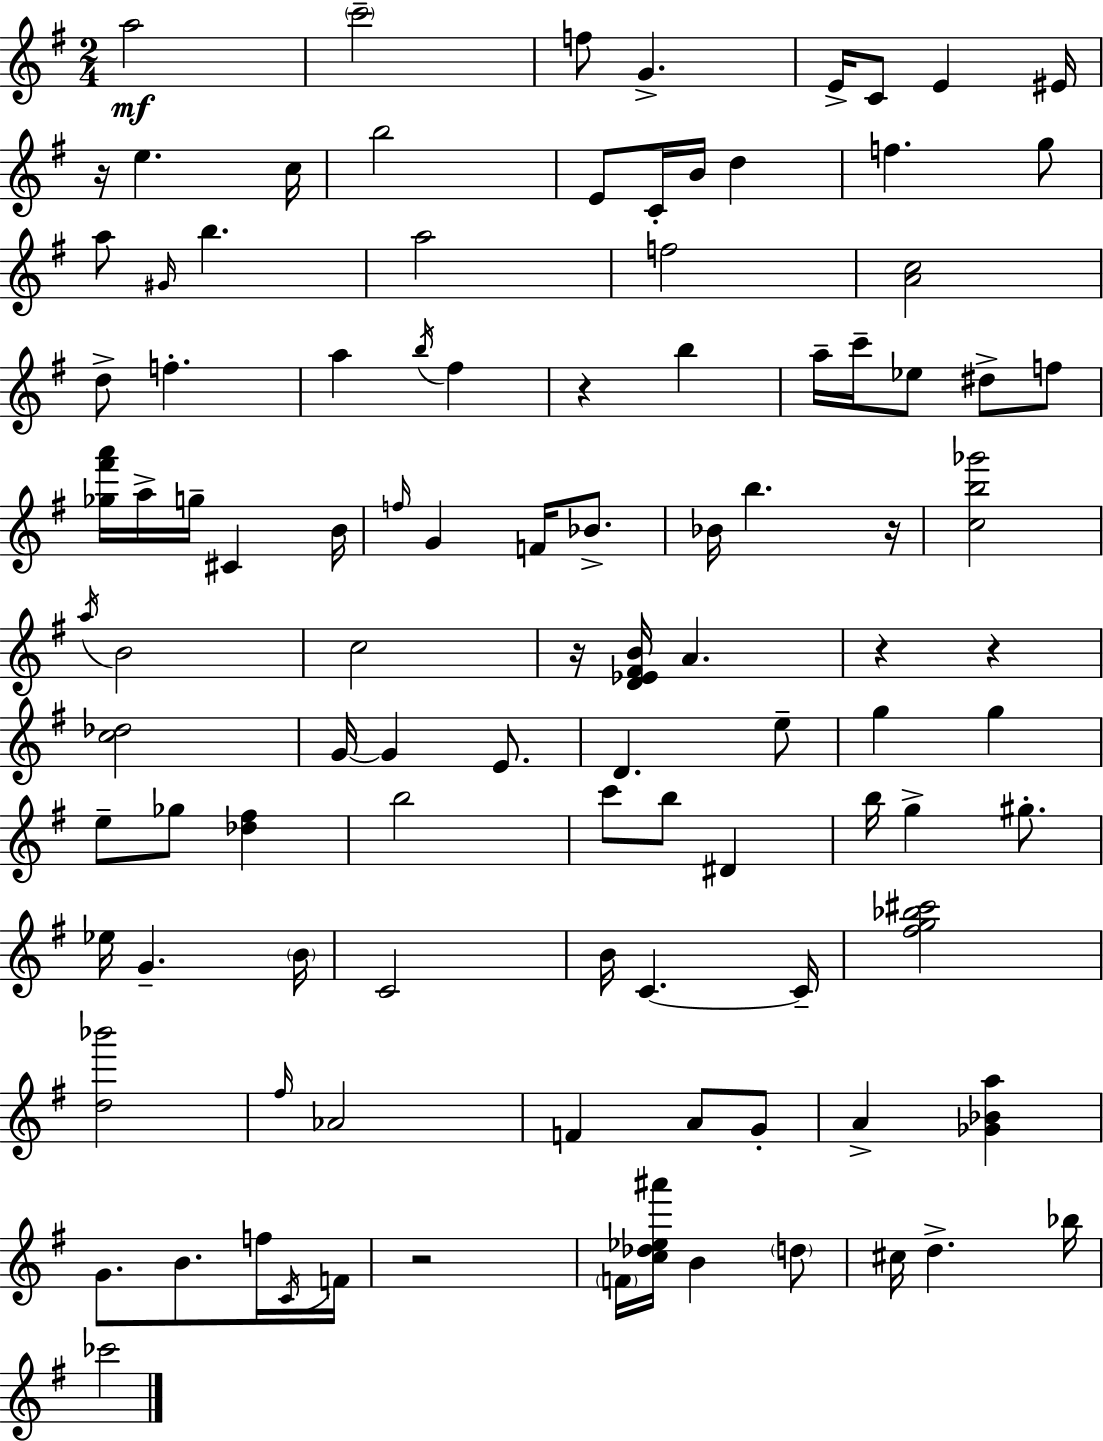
{
  \clef treble
  \numericTimeSignature
  \time 2/4
  \key e \minor
  a''2\mf | \parenthesize c'''2-- | f''8 g'4.-> | e'16-> c'8 e'4 eis'16 | \break r16 e''4. c''16 | b''2 | e'8 c'16-. b'16 d''4 | f''4. g''8 | \break a''8 \grace { gis'16 } b''4. | a''2 | f''2 | <a' c''>2 | \break d''8-> f''4.-. | a''4 \acciaccatura { b''16 } fis''4 | r4 b''4 | a''16-- c'''16-- ees''8 dis''8-> f''8 | \break <ges'' fis''' a'''>16 a''16-> g''16-- cis'4 b'16 | \grace { f''16 } g'4 f'16 bes'8.-> | bes'16 b''4. r16 | <c'' b'' ges'''>2 | \break \acciaccatura { a''16 } b'2 | c''2 | r16 <d' ees' fis' b'>16 a'4. | r4 r4 | \break <c'' des''>2 | g'16~ g'4 e'8. | d'4. e''8-- | g''4 g''4 | \break e''8-- ges''8 <des'' fis''>4 | b''2 | c'''8 b''8 dis'4 | b''16 g''4-> gis''8.-. | \break ees''16 g'4.-- \parenthesize b'16 | c'2 | b'16 c'4.~ c'16-- | <fis'' g'' bes'' cis'''>2 | \break <d'' bes'''>2 | \grace { fis''16 } aes'2 | f'4 a'8 g'8-. | a'4-> <ges' bes' a''>4 | \break g'8. b'8. f''16 \acciaccatura { c'16 } f'16 | r2 | \parenthesize f'16 <c'' des'' ees'' ais'''>16 b'4 \parenthesize d''8 | cis''16 d''4.-> bes''16 | \break ces'''2 | \bar "|."
}